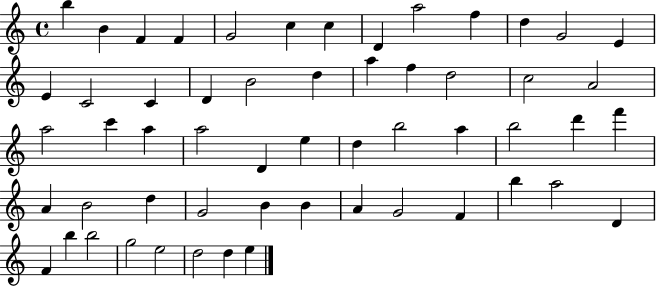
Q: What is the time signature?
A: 4/4